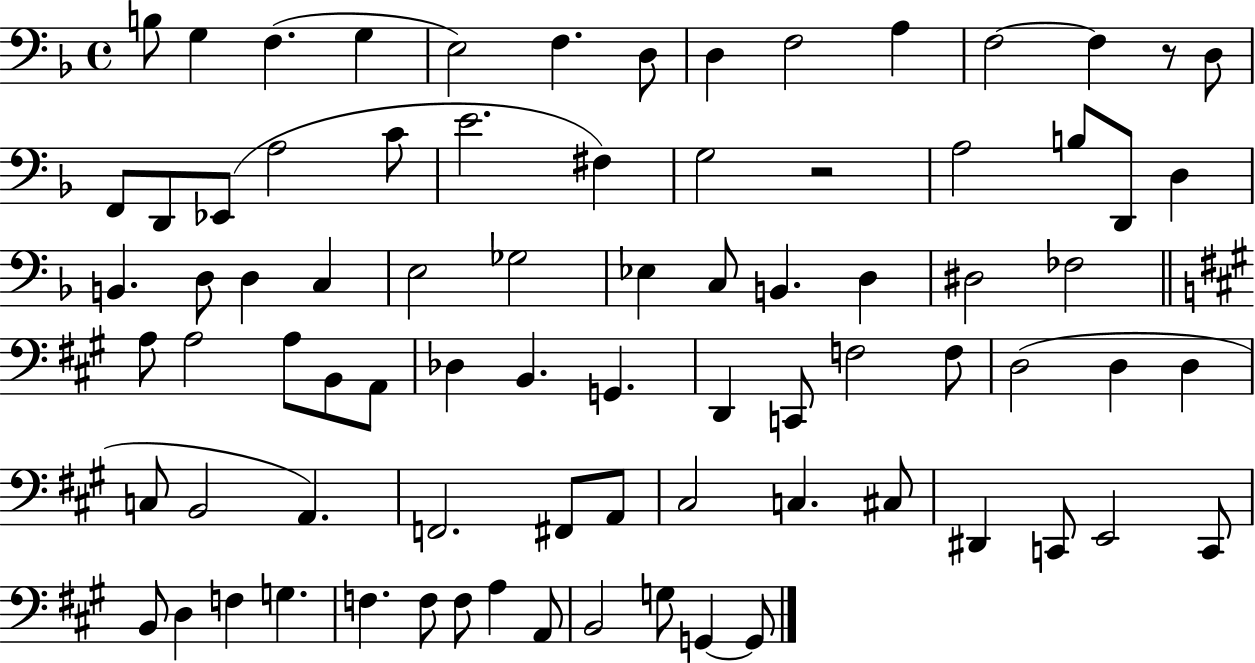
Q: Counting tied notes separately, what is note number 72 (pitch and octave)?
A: F3